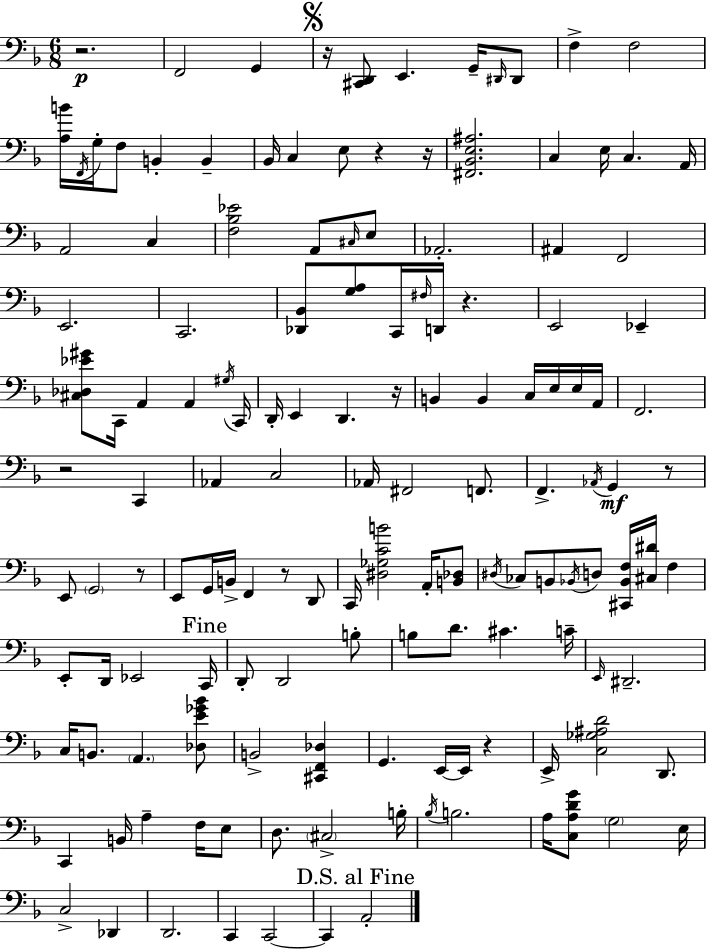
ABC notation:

X:1
T:
M:6/8
L:1/8
K:Dm clef=bass
!p!z6 | F,,4 G,,2 !segno!| z/2 [^C,,D,,] E,,3 !tenuto!G,,/2 {^D,,/2} ^D,, | !accent!F,2 F,4 |
[A,=B]/2 {/F,,/2} .G,/2 F, .=B,,2 !tenuto!=B,,2 | B,,/2 C,2 E, z2 z/2 | [^F,,B,,E,^A,]6 | C,2 E,/2 C,3 A,,/2 |
A,,4 C,2 | [F,B,_E]4 A,, {^C,/2} =E, | ._A,,6 | ^A,,2 F,,4 |
E,,6 | C,,6 | [_D,,B,,] [G,A,] C,,/2 {^F,/2} =D,,/2 z3 | E,,4 !tenuto!_E,,2 |
[^C,_D,_E^G] =C,,/2 A,,2 A,,2 {/^G,/2} =C,,/2 | .D,,/2 E,,2 D,,3 z/2 | =B,,2 =B,,2 C,/2 E,/2 E,/2 A,,/2 | F,,6 |
z4 C,,2 | _A,,2 C,4 | _A,,/2 ^F,,4 =F,,3/2 | !accent!F,,3 {/_A,,/2} !mf!G,,2 z |
E,, G,,4 z | E,, G,,/2 !accent!=B,,/2 F,,2 z D,, | C,,/2 [^D,_G,C=B]4 .A,,/2 [=B,,_D,] | {/^D,/2} _C, =B,, {/_B,,/2} =D, [^C,,_B,,F,]/2 [^C,^D]/2 F,2 |
.E,, D,,/2 _E,,4 C,,/2 "^Fine"| .D,, D,,4 .=B, | =B, D3/2 ^C3 !tenuto!=C/2 | {E,,/2} !tenuto!^D,,6 |
C,/2 =B,,3/2 A,,3 [_D,E_G_B] | !accent!=B,,4 [^C,,F,,_D,]2 | G,,3 E,,/2- E,,/2 z2 | !accent!E,,/2 [C,_G,^A,D]4 D,,3/2 |
C,,2 =B,,/2 !tenuto!A,2 F,/2 E, | D,3/2 !accent!^C,4 .=B,/2 | {/B,/2} =B,6 | A,/2 [C,A,DG] G,4 E,/2 |
!accent!C,4 _D,,2 | D,,6 | C,,2 C,,4- | C,,2 .A,,4 "^D.S. al Fine"|]